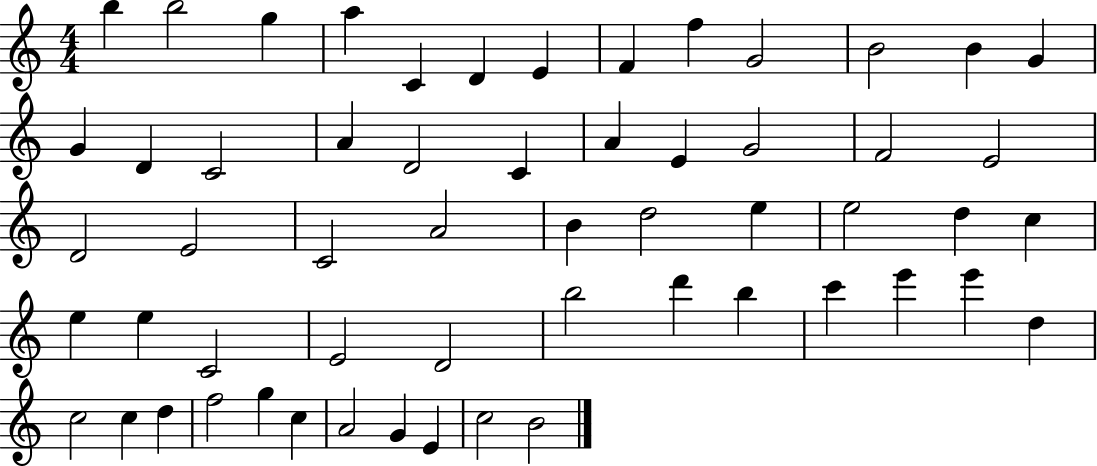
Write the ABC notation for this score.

X:1
T:
M:4/4
L:1/8
K:C
b2 b4 g2 | a2 C2 D2 E2 | F2 f2 G4 | B4 B2 G2 |
G2 D2 C4 | A2 D4 C2 | A2 E2 G4 | F4 E4 |
D4 E4 | C4 A4 | B2 d4 e2 | e4 d2 c2 |
e2 e2 C4 | E4 D4 | b4 d'2 b2 | c'2 e'2 e'2 d2 |
c4 c2 d2 | f4 g2 c2 | A4 G2 E2 | c4 B4 |]